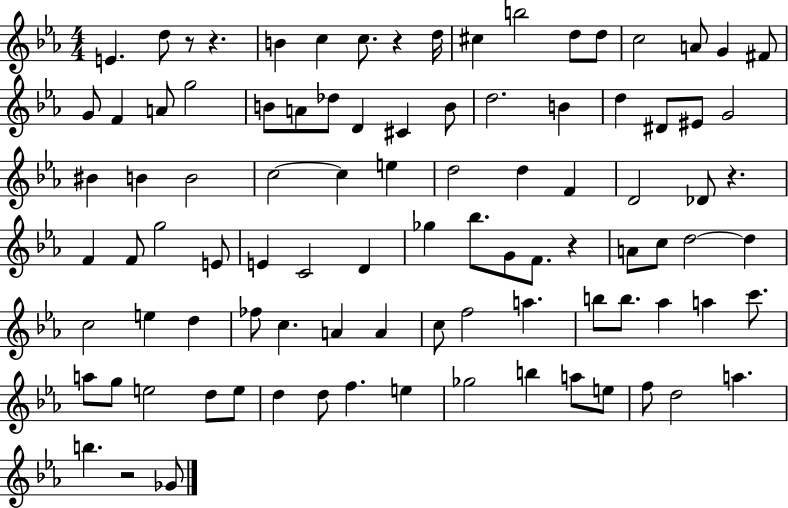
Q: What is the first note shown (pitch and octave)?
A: E4